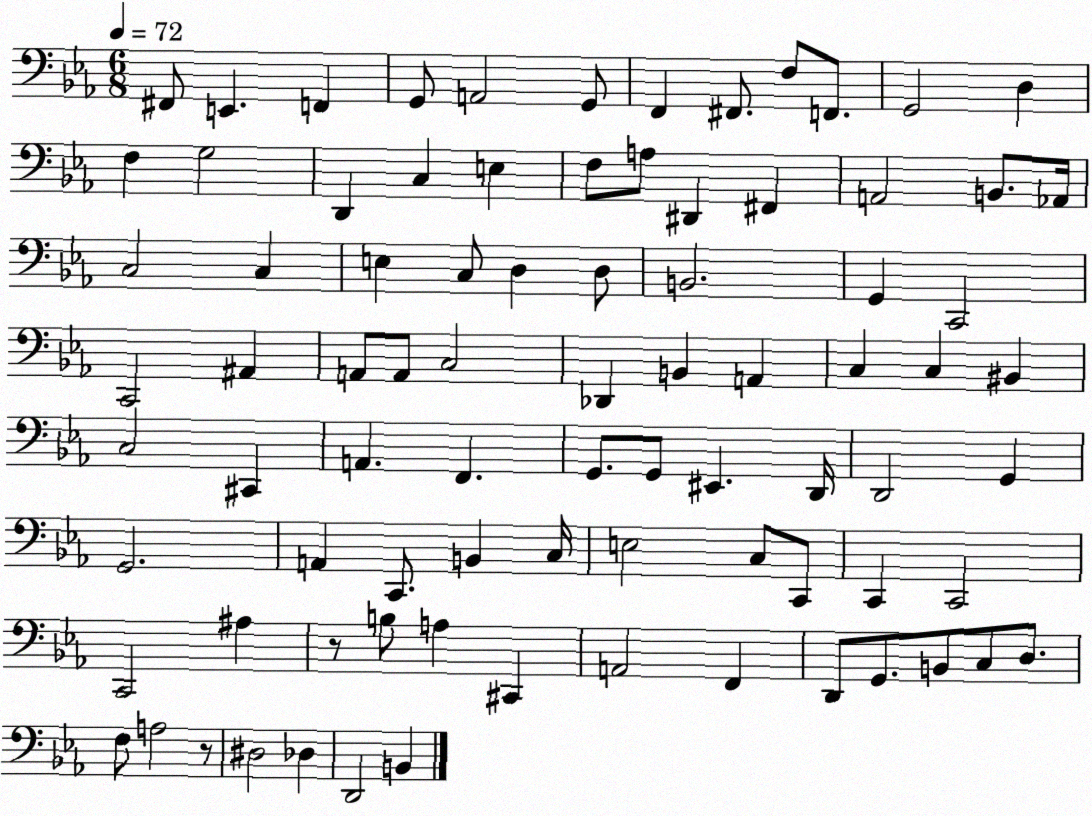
X:1
T:
M:6/8
L:1/8
Q:1/4=72
K:Eb clef=bass
^F,, =E,,3 =F,,2 | G,, =A,,4 G,, | F,,2 ^F,,3/2 =F, =F,,3/2 | G,,4 D,2 |
F,2 G,4 | D,,2 C,2 =E,2 | F, =A, ^D,,2 ^F,,2 | =A,,4 =B,,3/2 _A,,/2 |
C,4 C,2 | =E,2 C, D,2 D, | =B,,6 | G,,2 C,,4 |
C,,4 ^A,,2 | =A,, =A,, C,4 | _D,,2 =B,,2 =A,,2 | C,2 C,2 ^B,,2 |
C,4 ^C,,2 | =A,,3 F,,3 | G,,3/2 G,, ^E,,3 D,,/2 | D,,4 G,,2 |
G,,6 | =A,,2 C,,3/2 =B,,2 C,/2 | =E,4 C, C,, | C,,2 C,,4 |
C,,4 ^A,2 | z =B, =A,2 ^C,,2 | =A,,4 F,,2 | D,, G,,3/2 =B,, C, D,3/2 |
F, =A,4 z | ^D,4 _D,2 | D,,4 =B,,2 |]